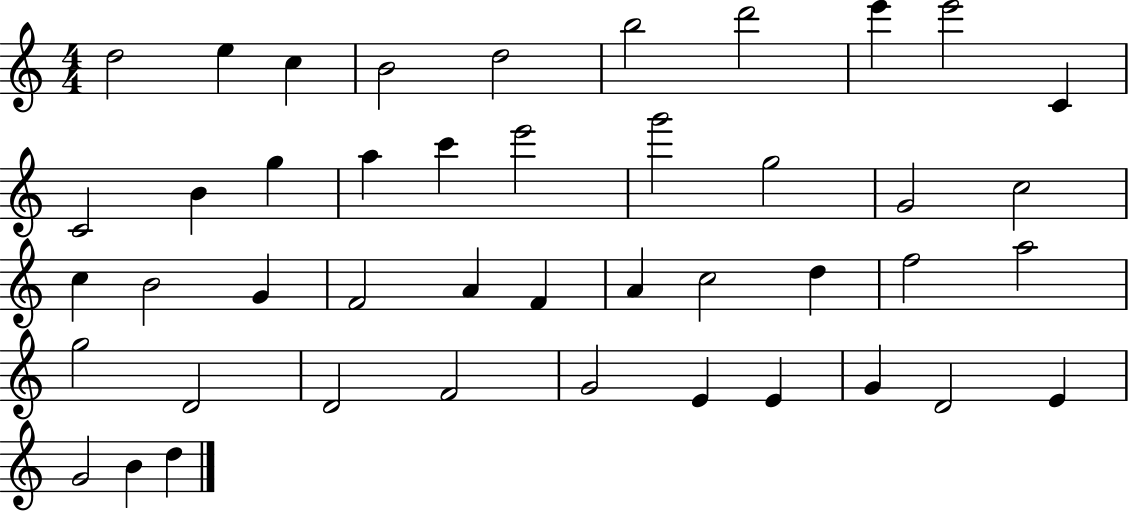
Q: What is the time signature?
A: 4/4